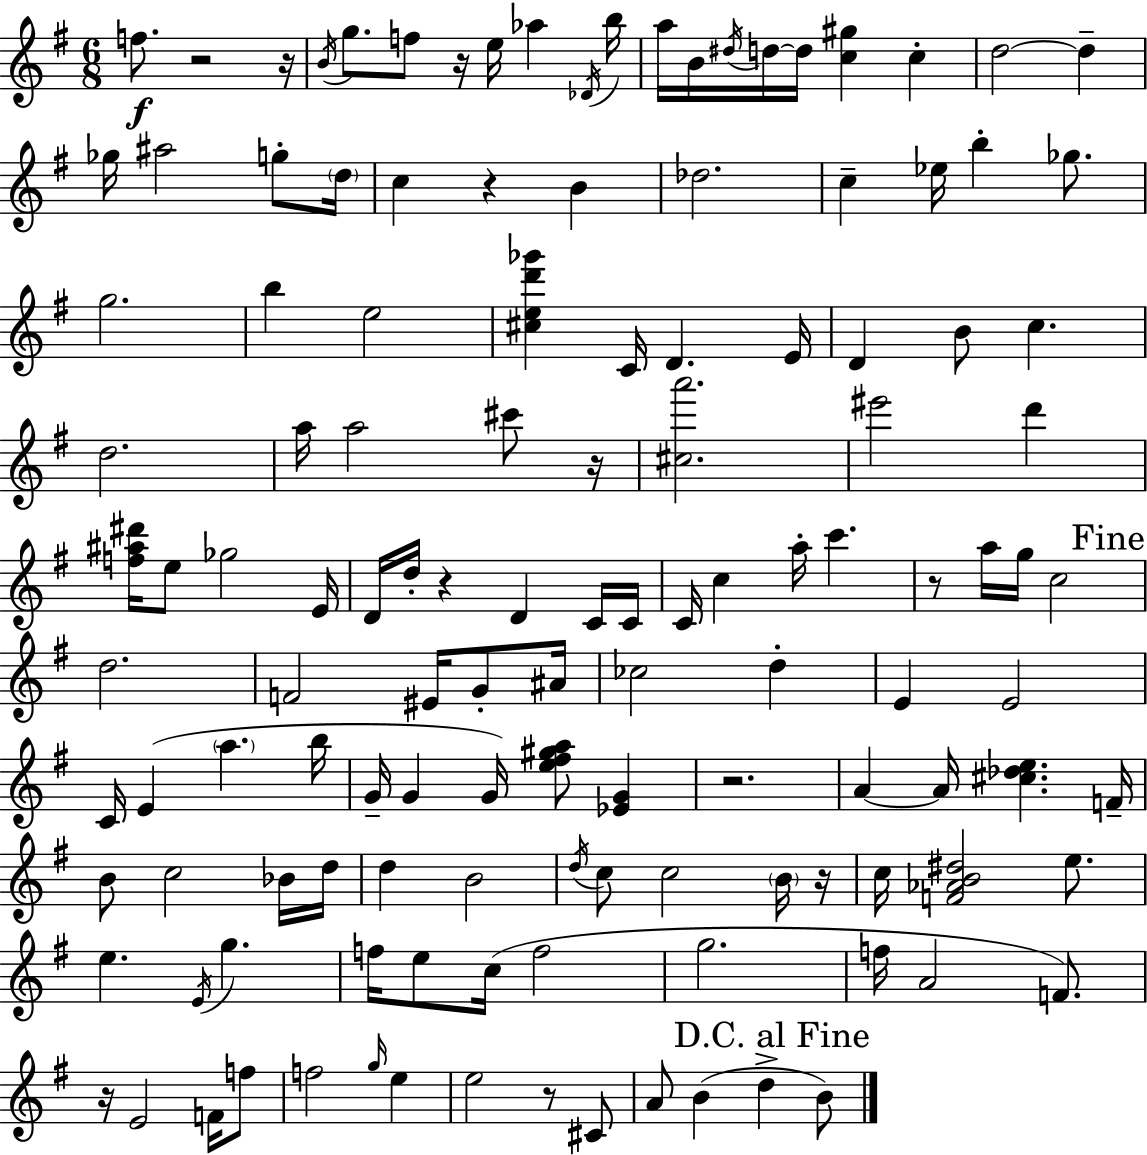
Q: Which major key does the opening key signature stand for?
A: G major